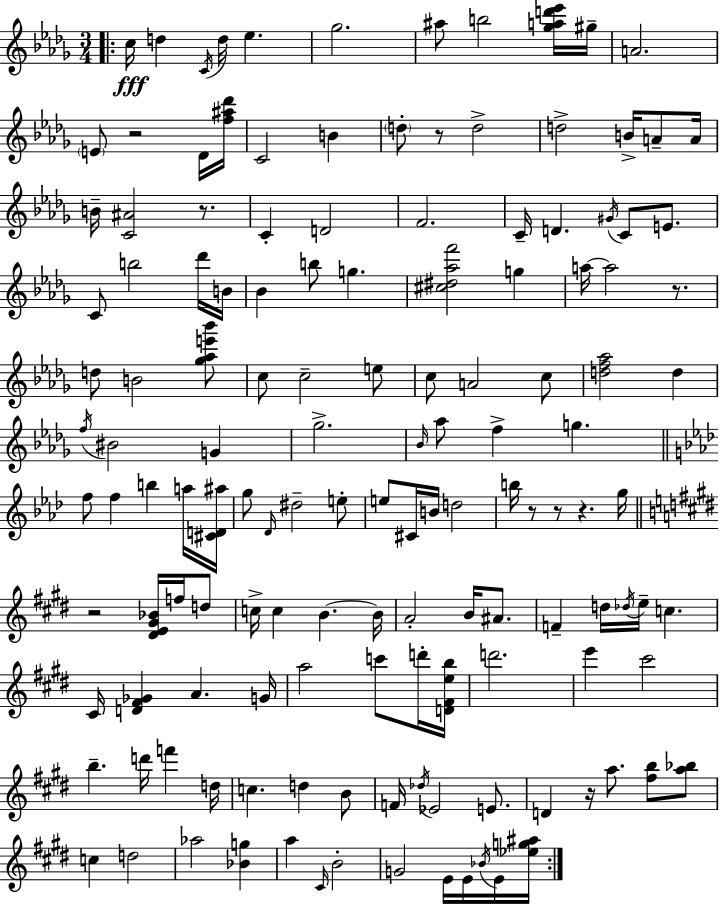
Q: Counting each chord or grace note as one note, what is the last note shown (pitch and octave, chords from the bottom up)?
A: [Eb5,G5,A#5]